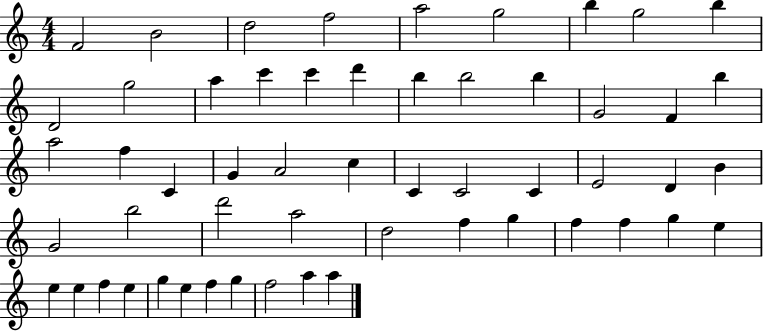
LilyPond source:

{
  \clef treble
  \numericTimeSignature
  \time 4/4
  \key c \major
  f'2 b'2 | d''2 f''2 | a''2 g''2 | b''4 g''2 b''4 | \break d'2 g''2 | a''4 c'''4 c'''4 d'''4 | b''4 b''2 b''4 | g'2 f'4 b''4 | \break a''2 f''4 c'4 | g'4 a'2 c''4 | c'4 c'2 c'4 | e'2 d'4 b'4 | \break g'2 b''2 | d'''2 a''2 | d''2 f''4 g''4 | f''4 f''4 g''4 e''4 | \break e''4 e''4 f''4 e''4 | g''4 e''4 f''4 g''4 | f''2 a''4 a''4 | \bar "|."
}